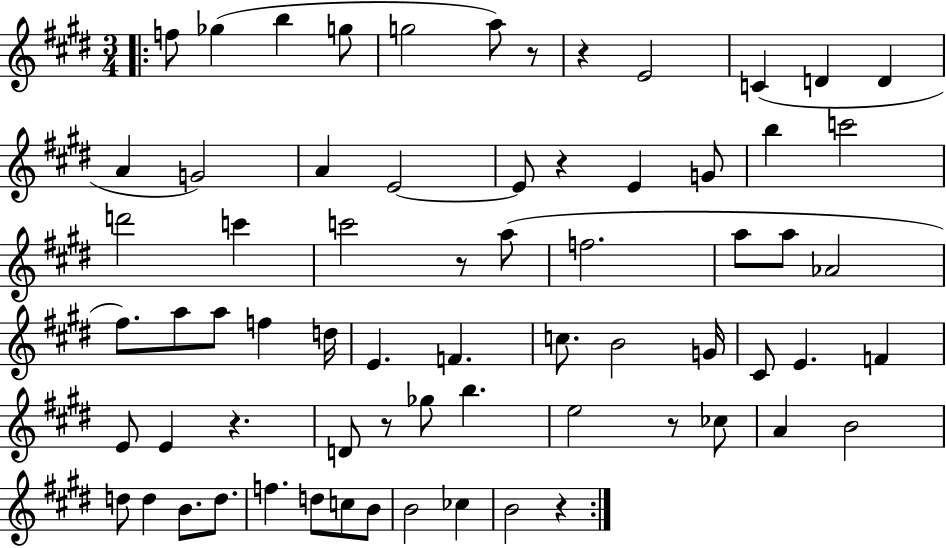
X:1
T:
M:3/4
L:1/8
K:E
|: =f (_g2 b2 =g | =g4 a) z | z2 E4 | (=C2 =D2 =D2 |
A2 =G4) | A2 E4- | E z2 E2 =G | b2 =c'4 |
=d'4 =c'2 | =c'4 z (a | =f6 | a a _A4 |
f3/2) a a =f2 =d/2 | E3 =F3 | =c3/2 B4 =G/2 | C E3 =F2 |
E E2 z3 | =D z _g b3 | e4 z _c | A2 B4 |
=d =d2 B3/2 =d3/2 | =f3 =d =c B | B4 _c2 | B4 z2 :|